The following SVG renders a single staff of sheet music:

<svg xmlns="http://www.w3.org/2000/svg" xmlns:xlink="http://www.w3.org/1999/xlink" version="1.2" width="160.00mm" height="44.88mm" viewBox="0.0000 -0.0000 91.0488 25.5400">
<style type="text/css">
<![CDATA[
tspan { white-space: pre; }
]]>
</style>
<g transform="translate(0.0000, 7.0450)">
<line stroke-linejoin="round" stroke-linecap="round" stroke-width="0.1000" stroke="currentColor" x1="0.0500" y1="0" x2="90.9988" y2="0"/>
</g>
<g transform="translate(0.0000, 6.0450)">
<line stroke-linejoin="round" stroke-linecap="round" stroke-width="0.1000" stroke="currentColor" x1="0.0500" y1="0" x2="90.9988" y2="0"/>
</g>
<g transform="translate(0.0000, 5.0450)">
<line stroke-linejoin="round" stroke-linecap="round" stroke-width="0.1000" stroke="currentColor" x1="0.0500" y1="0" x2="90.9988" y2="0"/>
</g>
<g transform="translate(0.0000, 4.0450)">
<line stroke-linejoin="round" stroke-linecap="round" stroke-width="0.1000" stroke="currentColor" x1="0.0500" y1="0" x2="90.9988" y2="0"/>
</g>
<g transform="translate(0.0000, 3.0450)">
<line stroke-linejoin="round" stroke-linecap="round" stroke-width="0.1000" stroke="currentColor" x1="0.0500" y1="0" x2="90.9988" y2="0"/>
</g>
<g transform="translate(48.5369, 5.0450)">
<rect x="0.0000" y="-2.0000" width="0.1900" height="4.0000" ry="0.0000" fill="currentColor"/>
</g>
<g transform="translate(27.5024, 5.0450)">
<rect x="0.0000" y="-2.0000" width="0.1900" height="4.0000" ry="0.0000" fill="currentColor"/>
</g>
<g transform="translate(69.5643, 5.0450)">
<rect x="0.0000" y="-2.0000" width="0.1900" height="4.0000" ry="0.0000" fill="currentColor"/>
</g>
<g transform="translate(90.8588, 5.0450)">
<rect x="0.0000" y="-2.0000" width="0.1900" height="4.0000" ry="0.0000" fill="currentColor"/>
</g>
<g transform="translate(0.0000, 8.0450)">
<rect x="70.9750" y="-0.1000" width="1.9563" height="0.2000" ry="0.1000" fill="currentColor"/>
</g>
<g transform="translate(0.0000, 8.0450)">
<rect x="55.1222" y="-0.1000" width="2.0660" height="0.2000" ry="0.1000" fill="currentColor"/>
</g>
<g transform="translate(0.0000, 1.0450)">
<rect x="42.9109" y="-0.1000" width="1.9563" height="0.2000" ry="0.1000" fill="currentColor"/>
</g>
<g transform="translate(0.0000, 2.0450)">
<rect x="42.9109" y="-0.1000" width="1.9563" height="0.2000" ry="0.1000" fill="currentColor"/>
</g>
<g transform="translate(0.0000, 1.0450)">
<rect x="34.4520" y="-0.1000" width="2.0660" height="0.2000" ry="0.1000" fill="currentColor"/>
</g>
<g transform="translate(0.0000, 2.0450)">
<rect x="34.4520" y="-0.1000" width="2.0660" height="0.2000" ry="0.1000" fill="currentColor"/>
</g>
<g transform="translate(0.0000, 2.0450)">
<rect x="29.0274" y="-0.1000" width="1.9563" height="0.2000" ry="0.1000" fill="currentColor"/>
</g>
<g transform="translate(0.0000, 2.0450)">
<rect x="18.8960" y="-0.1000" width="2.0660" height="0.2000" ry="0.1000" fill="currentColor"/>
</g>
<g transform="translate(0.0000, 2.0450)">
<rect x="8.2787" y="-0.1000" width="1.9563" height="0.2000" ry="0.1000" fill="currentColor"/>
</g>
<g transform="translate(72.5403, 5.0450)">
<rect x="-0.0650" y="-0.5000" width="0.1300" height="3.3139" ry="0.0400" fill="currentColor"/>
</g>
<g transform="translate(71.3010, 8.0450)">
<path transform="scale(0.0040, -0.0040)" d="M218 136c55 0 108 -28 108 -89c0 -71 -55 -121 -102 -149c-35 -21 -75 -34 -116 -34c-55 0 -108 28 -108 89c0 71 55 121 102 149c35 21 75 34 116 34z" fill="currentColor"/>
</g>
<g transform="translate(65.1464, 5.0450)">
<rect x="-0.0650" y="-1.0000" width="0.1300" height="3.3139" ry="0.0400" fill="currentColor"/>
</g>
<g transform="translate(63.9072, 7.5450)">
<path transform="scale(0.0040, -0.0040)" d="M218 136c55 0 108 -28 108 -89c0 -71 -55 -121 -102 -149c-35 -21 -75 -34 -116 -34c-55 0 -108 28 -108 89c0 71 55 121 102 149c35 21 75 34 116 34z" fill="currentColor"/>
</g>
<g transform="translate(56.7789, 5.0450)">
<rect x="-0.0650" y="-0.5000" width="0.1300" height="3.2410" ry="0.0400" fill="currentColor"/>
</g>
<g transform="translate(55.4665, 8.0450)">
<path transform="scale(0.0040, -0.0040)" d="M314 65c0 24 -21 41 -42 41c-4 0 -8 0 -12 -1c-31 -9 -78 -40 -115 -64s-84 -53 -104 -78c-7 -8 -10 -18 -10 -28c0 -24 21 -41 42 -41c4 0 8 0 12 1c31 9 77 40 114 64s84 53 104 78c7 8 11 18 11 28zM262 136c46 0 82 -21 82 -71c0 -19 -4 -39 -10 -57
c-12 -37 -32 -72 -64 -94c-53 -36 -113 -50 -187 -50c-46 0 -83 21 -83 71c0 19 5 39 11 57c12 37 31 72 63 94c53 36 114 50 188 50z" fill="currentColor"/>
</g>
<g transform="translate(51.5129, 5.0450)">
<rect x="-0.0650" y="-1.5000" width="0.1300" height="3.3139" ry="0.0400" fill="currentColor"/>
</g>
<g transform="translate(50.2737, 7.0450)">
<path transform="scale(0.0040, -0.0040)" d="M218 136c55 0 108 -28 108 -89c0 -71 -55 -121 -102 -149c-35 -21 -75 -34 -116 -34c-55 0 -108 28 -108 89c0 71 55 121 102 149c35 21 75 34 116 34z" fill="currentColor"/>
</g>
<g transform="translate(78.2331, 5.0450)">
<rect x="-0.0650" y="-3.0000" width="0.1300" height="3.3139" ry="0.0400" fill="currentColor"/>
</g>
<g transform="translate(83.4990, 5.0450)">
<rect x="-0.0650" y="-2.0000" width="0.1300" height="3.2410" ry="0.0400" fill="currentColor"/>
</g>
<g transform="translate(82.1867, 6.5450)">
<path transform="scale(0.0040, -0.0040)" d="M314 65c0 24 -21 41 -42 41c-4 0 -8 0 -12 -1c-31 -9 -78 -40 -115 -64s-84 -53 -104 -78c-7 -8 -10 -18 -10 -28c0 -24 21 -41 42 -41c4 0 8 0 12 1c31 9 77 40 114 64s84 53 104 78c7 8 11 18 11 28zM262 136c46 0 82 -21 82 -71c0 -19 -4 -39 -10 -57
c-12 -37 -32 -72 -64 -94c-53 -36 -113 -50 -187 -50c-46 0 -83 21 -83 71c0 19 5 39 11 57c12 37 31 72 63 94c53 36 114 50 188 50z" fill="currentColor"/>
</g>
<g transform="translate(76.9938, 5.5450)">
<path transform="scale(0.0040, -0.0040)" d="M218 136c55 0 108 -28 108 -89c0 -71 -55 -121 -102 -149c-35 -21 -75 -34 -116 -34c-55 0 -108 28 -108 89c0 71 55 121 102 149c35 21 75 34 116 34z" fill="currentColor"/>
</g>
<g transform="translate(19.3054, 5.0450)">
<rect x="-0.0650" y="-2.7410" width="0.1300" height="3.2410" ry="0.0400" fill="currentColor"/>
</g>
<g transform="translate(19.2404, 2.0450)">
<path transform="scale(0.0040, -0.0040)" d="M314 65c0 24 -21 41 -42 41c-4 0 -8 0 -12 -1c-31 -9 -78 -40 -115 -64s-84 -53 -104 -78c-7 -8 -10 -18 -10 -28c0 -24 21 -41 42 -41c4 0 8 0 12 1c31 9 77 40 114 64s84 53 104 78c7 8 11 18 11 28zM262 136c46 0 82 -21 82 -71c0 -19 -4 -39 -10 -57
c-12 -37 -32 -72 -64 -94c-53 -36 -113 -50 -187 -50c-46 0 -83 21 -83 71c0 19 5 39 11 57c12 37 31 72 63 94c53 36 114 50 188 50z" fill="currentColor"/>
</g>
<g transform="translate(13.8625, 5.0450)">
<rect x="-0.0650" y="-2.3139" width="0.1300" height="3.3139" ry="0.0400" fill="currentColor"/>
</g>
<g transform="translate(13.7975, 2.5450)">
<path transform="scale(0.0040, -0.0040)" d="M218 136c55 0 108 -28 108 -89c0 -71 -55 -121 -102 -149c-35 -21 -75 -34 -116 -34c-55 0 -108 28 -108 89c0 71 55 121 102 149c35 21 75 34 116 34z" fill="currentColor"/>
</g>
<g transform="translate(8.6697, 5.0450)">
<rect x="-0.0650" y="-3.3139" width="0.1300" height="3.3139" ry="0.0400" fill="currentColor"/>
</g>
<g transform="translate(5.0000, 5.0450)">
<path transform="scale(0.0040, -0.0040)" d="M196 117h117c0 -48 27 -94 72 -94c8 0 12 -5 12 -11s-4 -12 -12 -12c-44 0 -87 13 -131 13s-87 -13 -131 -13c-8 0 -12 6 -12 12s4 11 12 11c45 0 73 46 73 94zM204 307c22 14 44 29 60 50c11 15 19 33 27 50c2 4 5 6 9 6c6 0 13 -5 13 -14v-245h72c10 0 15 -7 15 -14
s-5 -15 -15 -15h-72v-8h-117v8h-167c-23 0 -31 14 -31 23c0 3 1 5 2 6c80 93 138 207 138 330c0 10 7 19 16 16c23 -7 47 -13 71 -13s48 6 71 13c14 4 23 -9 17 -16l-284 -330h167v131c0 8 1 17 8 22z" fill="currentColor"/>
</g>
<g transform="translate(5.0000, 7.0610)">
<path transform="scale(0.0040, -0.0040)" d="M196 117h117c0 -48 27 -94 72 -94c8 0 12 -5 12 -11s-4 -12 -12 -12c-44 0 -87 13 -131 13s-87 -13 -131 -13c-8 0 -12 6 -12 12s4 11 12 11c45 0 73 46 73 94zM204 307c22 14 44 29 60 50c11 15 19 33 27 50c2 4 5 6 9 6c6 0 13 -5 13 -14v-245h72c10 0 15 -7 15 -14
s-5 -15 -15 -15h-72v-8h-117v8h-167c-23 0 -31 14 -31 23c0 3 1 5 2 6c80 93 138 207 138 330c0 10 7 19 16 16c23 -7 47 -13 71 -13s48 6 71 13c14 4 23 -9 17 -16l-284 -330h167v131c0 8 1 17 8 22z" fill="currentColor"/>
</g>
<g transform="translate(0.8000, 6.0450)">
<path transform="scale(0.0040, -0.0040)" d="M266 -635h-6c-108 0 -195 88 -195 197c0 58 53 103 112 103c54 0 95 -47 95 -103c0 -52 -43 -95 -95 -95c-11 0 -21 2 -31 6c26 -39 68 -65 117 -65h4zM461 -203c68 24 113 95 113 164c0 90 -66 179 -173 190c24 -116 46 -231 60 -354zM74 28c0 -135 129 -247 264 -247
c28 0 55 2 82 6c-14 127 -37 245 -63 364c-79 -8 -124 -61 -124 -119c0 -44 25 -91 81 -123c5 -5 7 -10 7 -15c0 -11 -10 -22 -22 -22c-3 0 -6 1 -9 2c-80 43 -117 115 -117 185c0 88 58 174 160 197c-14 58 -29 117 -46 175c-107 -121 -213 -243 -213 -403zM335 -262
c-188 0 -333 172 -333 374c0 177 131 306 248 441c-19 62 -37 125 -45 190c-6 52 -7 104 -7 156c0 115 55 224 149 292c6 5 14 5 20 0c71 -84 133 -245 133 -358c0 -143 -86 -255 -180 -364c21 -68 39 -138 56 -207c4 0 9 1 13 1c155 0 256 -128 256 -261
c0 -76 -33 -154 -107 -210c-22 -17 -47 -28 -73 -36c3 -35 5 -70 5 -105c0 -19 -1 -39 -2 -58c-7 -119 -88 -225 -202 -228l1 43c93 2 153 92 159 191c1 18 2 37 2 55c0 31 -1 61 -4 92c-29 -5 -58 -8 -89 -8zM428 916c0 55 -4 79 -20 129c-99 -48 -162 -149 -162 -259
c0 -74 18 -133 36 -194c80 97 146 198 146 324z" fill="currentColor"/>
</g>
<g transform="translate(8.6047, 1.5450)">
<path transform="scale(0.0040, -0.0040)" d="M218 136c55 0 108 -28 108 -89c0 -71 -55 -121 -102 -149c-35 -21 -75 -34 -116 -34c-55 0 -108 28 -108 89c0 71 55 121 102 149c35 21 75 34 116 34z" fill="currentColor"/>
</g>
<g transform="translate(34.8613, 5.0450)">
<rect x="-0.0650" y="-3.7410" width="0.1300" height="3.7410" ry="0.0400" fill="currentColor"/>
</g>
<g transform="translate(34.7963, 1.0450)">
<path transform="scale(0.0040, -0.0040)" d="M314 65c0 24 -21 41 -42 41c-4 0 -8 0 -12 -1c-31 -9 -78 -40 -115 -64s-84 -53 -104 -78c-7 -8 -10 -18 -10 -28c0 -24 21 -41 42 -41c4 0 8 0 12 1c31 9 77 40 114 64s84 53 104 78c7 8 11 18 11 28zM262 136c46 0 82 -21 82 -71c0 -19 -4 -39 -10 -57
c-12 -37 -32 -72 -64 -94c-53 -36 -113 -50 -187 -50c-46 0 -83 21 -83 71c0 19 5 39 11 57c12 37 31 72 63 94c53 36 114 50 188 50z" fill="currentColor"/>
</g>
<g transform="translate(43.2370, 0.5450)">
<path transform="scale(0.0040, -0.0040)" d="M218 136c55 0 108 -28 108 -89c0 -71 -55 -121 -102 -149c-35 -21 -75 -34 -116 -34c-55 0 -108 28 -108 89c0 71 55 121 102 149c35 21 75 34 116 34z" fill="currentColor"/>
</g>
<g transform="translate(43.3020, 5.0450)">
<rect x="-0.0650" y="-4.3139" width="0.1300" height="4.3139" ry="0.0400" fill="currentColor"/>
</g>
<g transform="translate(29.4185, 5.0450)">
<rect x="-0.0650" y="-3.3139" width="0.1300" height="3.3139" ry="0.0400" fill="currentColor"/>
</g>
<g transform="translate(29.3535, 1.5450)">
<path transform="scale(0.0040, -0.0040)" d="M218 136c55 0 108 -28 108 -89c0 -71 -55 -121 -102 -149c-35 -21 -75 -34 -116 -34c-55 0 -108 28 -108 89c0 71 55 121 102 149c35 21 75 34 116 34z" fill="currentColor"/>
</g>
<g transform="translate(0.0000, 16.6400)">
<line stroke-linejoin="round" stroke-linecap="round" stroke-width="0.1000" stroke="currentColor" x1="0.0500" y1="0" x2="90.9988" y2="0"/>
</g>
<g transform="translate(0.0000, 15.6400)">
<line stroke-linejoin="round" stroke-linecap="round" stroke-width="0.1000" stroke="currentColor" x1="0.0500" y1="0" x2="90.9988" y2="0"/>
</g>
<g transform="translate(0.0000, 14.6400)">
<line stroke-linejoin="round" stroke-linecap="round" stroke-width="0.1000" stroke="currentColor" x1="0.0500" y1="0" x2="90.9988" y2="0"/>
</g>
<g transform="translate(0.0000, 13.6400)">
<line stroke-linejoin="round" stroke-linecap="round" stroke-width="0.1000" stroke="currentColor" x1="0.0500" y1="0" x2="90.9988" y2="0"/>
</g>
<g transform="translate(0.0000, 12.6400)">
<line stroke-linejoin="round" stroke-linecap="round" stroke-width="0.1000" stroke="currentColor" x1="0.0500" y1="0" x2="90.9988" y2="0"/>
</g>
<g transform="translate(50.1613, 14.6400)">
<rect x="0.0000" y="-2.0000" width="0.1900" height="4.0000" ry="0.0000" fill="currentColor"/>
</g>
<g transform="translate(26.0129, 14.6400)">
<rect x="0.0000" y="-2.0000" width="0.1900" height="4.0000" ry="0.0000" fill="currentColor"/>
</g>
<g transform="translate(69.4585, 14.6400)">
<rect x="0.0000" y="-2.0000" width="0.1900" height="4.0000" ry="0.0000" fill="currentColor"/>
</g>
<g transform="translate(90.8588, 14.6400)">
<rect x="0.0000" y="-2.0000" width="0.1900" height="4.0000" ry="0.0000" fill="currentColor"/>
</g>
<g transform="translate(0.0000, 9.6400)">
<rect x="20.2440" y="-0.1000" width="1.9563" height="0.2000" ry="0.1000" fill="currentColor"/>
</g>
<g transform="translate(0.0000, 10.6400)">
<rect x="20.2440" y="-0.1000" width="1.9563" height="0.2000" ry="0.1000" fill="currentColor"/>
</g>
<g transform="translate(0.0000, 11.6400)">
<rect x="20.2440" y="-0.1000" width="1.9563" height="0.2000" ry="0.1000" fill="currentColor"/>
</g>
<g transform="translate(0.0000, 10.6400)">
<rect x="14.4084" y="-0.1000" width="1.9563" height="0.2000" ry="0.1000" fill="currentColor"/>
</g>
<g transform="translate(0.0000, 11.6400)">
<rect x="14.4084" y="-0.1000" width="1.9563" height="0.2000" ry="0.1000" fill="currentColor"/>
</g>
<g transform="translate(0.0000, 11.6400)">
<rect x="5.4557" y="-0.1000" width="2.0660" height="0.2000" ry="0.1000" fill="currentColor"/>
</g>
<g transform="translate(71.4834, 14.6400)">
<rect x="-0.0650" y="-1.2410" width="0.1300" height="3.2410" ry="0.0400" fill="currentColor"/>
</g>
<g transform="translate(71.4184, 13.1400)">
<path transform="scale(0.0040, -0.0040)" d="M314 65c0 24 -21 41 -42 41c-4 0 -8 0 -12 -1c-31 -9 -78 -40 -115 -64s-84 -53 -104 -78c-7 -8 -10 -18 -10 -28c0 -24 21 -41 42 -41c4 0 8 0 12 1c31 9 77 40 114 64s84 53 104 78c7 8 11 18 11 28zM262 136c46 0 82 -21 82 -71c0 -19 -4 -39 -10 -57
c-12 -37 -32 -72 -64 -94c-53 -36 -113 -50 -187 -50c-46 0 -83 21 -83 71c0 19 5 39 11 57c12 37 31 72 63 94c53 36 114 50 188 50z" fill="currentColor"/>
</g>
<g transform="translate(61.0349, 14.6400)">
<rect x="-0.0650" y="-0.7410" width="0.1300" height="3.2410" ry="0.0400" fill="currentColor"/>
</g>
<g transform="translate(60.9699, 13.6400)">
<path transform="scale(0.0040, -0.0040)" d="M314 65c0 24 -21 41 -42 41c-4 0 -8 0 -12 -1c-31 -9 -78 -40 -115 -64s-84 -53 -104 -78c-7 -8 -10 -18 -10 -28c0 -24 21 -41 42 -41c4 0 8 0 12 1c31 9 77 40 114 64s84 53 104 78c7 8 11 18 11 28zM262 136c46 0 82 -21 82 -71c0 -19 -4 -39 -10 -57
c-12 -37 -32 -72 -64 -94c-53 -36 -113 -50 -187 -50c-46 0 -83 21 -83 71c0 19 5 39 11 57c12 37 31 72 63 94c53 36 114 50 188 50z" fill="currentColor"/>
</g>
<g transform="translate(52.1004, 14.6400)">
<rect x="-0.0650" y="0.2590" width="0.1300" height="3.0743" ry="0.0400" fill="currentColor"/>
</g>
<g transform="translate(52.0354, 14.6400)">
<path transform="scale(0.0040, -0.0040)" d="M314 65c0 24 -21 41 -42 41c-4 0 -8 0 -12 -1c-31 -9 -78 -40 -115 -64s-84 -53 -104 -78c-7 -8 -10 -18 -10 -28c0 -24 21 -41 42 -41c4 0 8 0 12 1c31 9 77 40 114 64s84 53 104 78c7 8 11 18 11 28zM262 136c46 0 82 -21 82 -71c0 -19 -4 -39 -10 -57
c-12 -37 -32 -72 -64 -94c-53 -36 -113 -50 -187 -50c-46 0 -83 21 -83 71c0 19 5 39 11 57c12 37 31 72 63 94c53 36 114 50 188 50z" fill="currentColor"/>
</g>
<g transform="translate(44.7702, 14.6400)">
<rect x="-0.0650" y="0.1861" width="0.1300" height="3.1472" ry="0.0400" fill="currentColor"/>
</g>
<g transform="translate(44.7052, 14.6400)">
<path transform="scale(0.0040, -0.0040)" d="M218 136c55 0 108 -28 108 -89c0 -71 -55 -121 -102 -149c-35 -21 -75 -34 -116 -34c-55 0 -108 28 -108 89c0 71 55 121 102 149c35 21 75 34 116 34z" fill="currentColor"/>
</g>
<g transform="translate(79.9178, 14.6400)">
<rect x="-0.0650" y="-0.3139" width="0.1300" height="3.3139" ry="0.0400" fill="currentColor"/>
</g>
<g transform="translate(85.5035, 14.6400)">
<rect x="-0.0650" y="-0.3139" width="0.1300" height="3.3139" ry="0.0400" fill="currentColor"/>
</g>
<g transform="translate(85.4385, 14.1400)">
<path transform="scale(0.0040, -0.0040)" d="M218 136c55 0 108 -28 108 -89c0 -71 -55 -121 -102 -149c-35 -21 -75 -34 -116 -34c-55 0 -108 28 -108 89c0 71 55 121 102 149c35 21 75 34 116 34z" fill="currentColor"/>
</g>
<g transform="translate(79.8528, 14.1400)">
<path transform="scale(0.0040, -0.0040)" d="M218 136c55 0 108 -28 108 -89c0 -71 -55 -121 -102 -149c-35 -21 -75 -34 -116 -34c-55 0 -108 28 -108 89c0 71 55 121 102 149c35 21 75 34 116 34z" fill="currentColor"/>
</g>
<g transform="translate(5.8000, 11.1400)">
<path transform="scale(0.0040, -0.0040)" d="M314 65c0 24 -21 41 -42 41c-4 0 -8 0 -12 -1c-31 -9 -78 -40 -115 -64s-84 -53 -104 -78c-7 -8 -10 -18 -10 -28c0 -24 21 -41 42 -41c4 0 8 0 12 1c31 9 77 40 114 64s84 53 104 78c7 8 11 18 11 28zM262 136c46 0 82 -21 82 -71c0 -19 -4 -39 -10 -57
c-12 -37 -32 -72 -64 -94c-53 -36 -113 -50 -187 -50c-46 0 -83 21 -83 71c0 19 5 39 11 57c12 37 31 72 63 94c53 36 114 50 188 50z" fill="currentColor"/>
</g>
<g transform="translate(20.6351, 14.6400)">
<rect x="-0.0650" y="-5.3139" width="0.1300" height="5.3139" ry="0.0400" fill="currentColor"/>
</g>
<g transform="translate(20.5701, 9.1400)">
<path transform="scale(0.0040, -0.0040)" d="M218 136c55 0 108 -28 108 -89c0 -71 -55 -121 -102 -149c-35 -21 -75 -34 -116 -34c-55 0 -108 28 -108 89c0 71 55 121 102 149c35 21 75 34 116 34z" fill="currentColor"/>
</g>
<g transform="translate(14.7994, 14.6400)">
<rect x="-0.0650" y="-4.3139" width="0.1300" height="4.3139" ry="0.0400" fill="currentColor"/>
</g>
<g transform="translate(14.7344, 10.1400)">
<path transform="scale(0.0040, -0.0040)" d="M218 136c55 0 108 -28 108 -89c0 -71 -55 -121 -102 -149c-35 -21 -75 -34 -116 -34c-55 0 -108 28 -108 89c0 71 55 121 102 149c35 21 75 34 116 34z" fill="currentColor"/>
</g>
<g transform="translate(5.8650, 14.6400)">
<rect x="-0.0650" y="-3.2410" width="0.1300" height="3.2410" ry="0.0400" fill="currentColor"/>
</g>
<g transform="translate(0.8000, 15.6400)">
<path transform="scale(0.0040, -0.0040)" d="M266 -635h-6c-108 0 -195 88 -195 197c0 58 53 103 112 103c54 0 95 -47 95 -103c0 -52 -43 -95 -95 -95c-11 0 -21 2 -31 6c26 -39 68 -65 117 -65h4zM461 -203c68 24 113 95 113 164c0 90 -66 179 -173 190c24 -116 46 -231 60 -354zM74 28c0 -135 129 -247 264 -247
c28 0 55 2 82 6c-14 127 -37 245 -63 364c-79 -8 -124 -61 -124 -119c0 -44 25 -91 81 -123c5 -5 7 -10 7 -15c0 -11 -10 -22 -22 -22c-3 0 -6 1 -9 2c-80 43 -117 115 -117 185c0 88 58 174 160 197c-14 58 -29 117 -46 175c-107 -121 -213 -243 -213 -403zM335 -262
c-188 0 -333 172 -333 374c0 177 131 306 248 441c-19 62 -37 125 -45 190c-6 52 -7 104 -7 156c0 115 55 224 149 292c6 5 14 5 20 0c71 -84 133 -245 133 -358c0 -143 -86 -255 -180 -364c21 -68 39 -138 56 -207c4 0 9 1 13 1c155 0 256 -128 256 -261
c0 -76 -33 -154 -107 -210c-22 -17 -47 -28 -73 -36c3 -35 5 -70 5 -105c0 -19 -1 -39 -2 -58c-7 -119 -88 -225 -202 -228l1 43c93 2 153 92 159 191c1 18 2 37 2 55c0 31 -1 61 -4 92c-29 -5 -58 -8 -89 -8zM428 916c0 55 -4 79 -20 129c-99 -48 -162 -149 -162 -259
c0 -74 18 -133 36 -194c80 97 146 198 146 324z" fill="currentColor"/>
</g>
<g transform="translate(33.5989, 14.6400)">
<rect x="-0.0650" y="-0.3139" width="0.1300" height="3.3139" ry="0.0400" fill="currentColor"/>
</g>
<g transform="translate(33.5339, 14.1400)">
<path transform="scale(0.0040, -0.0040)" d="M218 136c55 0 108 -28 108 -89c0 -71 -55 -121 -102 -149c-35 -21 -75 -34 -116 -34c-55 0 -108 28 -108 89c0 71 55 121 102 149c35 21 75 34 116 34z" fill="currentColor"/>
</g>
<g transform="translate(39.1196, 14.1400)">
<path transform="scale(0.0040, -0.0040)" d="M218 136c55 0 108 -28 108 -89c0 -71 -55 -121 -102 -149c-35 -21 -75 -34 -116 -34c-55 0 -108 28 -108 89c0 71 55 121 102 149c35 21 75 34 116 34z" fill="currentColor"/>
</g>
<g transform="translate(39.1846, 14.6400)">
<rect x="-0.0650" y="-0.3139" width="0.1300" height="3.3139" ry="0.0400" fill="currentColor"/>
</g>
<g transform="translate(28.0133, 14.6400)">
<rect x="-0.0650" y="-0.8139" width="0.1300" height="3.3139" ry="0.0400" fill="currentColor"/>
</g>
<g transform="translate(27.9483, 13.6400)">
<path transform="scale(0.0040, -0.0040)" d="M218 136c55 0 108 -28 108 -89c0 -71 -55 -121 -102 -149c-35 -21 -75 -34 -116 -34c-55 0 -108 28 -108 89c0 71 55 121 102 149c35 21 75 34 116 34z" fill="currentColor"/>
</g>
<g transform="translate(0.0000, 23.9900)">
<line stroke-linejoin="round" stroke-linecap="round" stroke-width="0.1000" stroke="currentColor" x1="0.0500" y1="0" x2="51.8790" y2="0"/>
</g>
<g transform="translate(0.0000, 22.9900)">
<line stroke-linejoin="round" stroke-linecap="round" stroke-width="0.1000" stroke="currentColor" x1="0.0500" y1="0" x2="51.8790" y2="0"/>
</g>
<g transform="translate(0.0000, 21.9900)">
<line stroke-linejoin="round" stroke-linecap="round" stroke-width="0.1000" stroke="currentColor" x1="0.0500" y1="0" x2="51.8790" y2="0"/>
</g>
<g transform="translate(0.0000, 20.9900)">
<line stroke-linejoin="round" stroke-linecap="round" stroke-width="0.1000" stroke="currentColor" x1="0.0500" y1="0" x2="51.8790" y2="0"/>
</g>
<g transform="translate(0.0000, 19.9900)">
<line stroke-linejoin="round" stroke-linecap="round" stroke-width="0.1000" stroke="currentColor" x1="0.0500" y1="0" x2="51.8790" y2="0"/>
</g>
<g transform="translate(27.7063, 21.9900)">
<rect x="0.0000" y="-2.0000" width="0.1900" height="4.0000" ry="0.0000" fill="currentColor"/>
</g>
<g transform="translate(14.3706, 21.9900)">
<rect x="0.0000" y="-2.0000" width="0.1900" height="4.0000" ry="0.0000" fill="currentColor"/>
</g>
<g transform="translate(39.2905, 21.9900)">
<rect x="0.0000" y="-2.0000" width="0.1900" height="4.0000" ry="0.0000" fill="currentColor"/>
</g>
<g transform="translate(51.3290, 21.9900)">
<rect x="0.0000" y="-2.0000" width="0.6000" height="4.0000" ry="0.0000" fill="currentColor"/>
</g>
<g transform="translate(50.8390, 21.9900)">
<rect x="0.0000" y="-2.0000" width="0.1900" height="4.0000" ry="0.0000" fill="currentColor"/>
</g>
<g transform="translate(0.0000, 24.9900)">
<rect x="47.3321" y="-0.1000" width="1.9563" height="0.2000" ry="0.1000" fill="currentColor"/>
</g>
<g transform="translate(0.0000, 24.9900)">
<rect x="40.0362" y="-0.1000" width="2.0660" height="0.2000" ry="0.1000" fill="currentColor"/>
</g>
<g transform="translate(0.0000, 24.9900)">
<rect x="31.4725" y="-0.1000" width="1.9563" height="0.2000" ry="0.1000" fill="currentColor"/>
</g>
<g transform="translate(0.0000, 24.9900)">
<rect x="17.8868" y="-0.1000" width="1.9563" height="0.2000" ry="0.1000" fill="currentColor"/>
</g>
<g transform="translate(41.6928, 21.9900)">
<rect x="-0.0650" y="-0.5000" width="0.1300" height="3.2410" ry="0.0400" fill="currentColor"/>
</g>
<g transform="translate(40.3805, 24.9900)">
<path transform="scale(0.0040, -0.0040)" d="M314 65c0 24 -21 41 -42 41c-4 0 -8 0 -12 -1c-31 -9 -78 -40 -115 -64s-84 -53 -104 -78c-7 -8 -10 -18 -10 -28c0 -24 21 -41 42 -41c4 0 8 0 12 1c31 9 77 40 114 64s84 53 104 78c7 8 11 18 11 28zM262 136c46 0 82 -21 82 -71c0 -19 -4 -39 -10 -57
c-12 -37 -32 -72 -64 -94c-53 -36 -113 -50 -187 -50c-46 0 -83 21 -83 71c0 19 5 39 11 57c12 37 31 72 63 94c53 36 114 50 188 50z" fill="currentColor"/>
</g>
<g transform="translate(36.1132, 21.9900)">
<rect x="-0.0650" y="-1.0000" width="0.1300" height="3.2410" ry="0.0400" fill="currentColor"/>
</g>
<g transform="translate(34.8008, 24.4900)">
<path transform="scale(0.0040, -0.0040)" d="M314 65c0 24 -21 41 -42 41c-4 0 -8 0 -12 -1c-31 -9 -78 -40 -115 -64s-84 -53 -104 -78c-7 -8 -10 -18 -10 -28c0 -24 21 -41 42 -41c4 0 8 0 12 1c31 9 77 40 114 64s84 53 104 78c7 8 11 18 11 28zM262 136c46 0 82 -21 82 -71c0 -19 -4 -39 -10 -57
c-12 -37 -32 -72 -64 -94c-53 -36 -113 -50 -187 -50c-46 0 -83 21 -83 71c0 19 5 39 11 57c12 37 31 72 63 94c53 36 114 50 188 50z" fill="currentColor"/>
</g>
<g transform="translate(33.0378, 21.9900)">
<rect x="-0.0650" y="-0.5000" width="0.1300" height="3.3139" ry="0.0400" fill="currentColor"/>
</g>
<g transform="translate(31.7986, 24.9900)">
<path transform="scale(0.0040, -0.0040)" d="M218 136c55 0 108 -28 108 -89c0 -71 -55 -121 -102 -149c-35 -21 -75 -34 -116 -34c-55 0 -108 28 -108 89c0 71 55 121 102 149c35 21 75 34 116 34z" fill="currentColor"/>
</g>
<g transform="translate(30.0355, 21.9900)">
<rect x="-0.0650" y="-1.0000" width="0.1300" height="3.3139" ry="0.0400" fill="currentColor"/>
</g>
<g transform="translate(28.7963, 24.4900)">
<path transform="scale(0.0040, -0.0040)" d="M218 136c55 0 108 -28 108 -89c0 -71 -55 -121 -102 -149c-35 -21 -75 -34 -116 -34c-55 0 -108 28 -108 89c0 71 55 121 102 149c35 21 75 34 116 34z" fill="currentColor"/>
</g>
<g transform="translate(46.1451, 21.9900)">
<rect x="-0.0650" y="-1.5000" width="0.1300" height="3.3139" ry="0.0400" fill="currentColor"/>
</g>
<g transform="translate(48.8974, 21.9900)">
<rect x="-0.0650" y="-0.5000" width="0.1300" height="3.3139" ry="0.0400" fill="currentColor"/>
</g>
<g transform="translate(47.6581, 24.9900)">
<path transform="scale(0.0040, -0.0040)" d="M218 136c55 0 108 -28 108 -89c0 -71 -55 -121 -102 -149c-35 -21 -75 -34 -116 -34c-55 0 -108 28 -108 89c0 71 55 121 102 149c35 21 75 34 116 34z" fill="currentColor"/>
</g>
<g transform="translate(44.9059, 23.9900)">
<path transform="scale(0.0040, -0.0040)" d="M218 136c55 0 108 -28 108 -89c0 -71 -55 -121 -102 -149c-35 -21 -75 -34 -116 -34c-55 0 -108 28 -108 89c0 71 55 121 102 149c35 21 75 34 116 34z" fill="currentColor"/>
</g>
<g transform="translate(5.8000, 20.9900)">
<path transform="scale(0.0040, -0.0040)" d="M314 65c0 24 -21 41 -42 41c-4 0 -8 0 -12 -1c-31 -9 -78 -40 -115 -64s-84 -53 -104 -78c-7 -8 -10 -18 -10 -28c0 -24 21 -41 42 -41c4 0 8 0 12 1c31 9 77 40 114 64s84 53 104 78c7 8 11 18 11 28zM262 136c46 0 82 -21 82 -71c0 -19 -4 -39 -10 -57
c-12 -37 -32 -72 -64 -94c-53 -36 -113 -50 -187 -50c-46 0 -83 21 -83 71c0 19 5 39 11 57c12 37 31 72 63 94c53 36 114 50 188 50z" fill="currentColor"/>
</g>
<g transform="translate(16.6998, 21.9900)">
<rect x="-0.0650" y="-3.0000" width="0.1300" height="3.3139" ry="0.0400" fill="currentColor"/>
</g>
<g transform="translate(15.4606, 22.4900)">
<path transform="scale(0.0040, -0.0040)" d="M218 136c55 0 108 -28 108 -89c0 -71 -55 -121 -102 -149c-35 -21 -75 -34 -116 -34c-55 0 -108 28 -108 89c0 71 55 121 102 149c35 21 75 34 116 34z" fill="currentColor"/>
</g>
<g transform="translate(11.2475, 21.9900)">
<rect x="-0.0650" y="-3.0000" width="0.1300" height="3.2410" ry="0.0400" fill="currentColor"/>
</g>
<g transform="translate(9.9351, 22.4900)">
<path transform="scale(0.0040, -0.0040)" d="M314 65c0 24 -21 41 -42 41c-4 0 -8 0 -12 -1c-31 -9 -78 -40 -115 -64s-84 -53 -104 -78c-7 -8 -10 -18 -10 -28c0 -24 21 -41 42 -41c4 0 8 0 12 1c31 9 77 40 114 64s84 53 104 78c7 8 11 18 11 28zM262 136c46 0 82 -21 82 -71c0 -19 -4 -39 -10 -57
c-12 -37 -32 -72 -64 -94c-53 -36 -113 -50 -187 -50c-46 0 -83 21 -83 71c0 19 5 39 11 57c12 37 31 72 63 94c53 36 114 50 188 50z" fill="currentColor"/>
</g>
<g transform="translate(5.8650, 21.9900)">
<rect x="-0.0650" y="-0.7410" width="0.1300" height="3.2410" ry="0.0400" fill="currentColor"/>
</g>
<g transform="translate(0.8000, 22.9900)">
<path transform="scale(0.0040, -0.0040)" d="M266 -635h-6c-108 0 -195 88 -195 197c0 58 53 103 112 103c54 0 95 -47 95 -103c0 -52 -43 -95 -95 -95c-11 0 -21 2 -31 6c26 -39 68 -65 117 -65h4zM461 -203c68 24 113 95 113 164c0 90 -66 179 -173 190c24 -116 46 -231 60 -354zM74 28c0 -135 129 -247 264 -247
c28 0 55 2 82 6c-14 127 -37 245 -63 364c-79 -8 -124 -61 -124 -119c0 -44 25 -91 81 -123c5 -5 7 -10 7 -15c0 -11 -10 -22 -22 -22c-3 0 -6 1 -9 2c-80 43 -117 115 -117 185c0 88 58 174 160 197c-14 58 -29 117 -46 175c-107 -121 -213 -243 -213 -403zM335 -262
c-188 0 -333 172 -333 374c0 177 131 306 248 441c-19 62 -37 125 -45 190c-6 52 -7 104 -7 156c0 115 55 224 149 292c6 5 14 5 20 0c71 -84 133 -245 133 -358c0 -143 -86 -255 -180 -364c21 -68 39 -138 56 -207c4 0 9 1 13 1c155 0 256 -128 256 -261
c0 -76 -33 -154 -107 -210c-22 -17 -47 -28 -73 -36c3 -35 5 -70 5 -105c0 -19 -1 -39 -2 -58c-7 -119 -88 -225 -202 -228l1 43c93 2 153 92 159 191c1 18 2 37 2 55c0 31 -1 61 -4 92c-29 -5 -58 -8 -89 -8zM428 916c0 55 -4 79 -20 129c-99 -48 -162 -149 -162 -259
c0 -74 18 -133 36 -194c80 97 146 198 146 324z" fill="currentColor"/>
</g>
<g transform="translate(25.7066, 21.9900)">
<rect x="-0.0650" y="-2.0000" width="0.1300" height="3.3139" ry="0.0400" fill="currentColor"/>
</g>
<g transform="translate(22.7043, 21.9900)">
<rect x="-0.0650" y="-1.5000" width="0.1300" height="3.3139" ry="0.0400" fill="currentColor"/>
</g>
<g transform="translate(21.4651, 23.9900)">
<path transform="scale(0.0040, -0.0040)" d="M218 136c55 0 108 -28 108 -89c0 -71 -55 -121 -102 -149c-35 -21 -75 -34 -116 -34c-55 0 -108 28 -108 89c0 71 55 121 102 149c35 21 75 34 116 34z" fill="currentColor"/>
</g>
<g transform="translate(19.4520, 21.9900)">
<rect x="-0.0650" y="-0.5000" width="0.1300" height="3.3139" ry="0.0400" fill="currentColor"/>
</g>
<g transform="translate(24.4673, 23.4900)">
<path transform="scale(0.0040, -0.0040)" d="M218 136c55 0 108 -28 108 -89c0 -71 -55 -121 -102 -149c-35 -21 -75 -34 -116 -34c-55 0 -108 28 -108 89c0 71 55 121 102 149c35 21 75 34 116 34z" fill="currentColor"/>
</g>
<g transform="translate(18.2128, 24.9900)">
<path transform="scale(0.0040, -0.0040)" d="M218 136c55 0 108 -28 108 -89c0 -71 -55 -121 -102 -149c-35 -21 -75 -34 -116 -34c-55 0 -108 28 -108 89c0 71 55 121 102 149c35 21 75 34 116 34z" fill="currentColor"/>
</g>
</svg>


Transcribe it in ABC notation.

X:1
T:
M:4/4
L:1/8
K:C
b2 g2 a4 | b2 c'4 d'2 | E2 C4 D2 | C2 A2 F4 |
b4 d'2 f'2 | d2 c2 c2 B2 | B4 d4 | e4 c2 c2 |
d4 A4 | A2 C2 E2 F2 | D2 C2 D4 | C4 E2 C2 |]